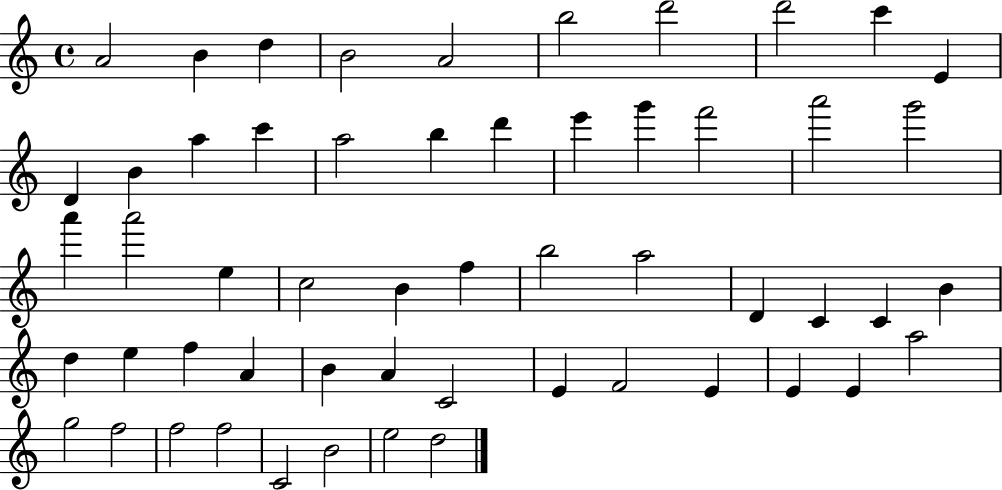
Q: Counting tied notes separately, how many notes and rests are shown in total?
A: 55